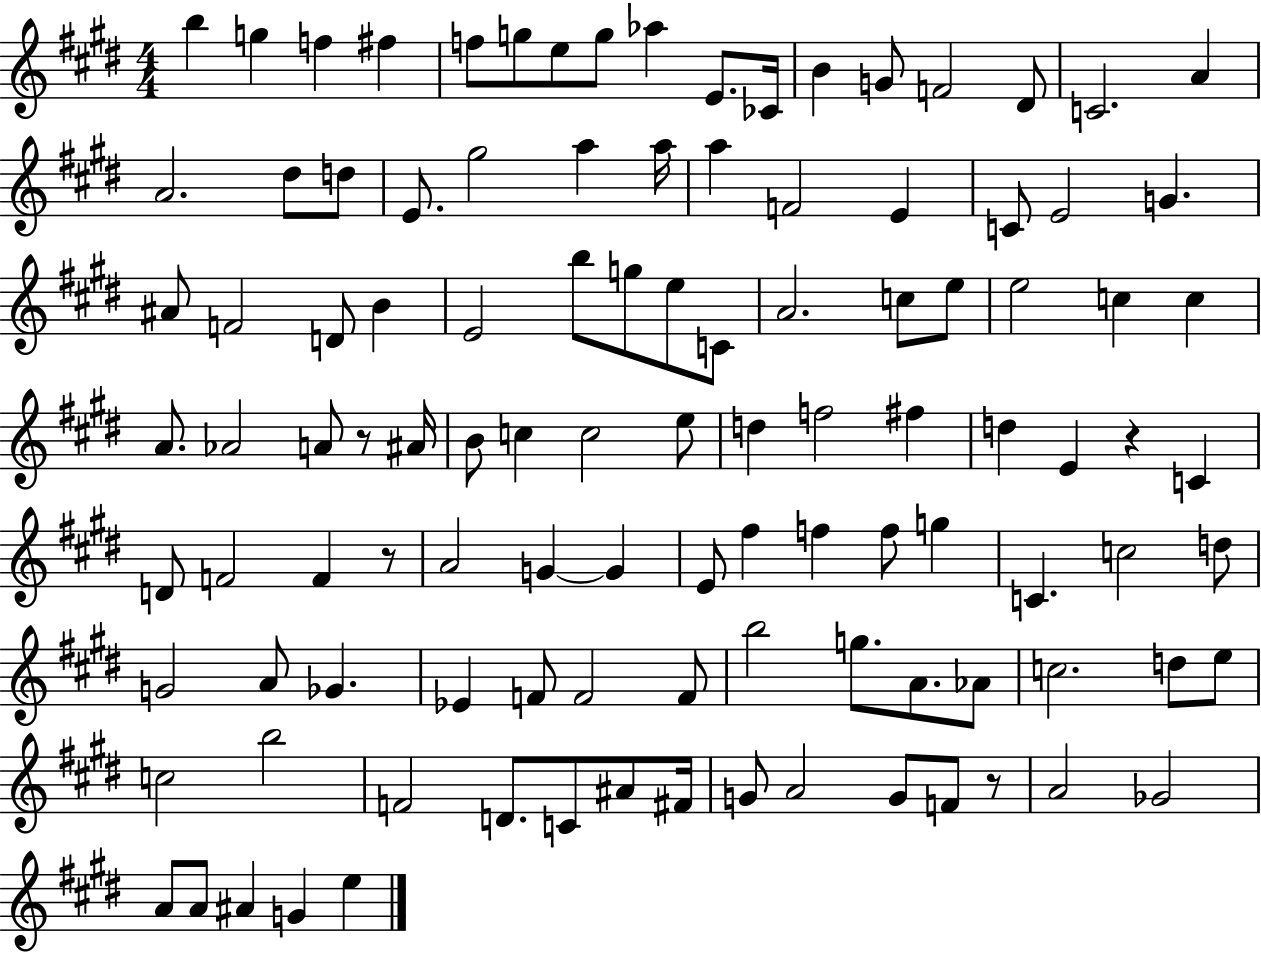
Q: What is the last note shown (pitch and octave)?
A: E5